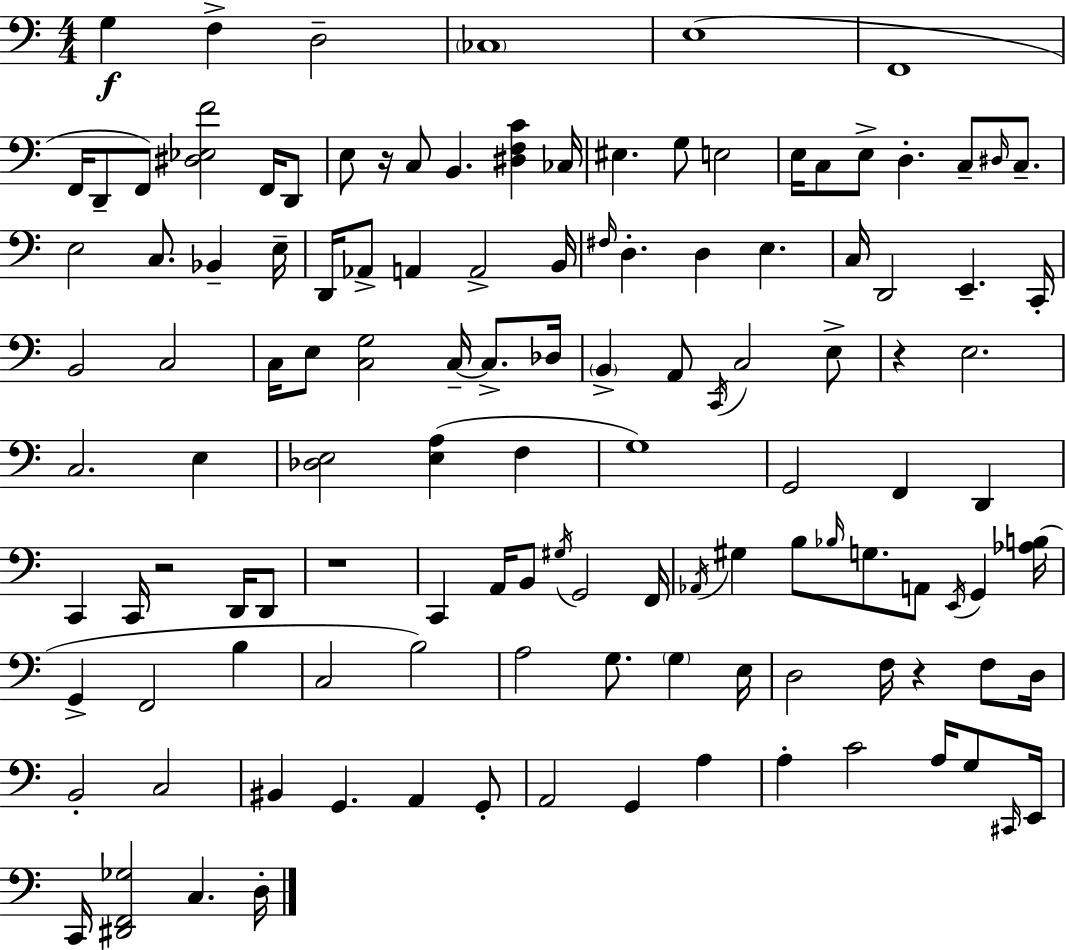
G3/q F3/q D3/h Cb3/w E3/w F2/w F2/s D2/e F2/e [D#3,Eb3,F4]/h F2/s D2/e E3/e R/s C3/e B2/q. [D#3,F3,C4]/q Cb3/s E#3/q. G3/e E3/h E3/s C3/e E3/e D3/q. C3/e {D#3/s} C3/e. E3/h C3/e. Bb2/q E3/s D2/s Ab2/e A2/q A2/h B2/s {F#3/s} D3/q. D3/q E3/q. C3/s D2/h E2/q. C2/s B2/h C3/h C3/s E3/e [C3,G3]/h C3/s C3/e. Db3/s B2/q A2/e {C2/s} C3/h E3/e R/q E3/h. C3/h. E3/q [Db3,E3]/h [E3,A3]/q F3/q G3/w G2/h F2/q D2/q C2/q C2/s R/h D2/s D2/e R/w C2/q A2/s B2/e {G#3/s} G2/h F2/s {Ab2/s} G#3/q B3/e {Bb3/s} G3/e. A2/e {E2/s} G2/q [Ab3,B3]/s G2/q F2/h B3/q C3/h B3/h A3/h G3/e. G3/q E3/s D3/h F3/s R/q F3/e D3/s B2/h C3/h B#2/q G2/q. A2/q G2/e A2/h G2/q A3/q A3/q C4/h A3/s G3/e {C#2/s} E2/s C2/s [D#2,F2,Gb3]/h C3/q. D3/s